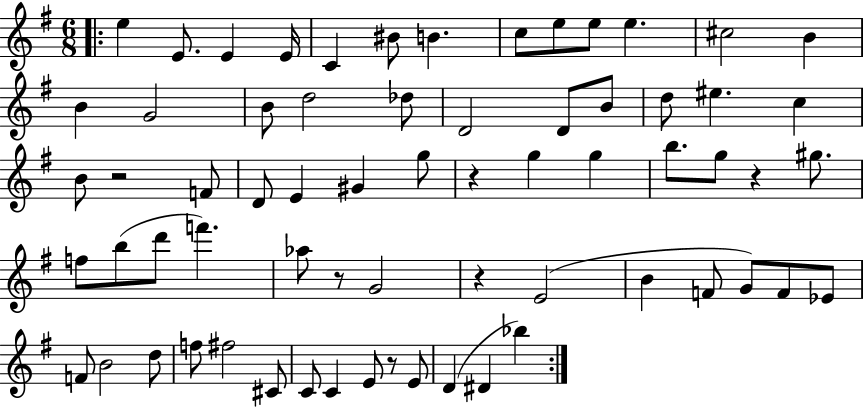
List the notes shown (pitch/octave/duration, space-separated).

E5/q E4/e. E4/q E4/s C4/q B#4/e B4/q. C5/e E5/e E5/e E5/q. C#5/h B4/q B4/q G4/h B4/e D5/h Db5/e D4/h D4/e B4/e D5/e E#5/q. C5/q B4/e R/h F4/e D4/e E4/q G#4/q G5/e R/q G5/q G5/q B5/e. G5/e R/q G#5/e. F5/e B5/e D6/e F6/q. Ab5/e R/e G4/h R/q E4/h B4/q F4/e G4/e F4/e Eb4/e F4/e B4/h D5/e F5/e F#5/h C#4/e C4/e C4/q E4/e R/e E4/e D4/q D#4/q Bb5/q